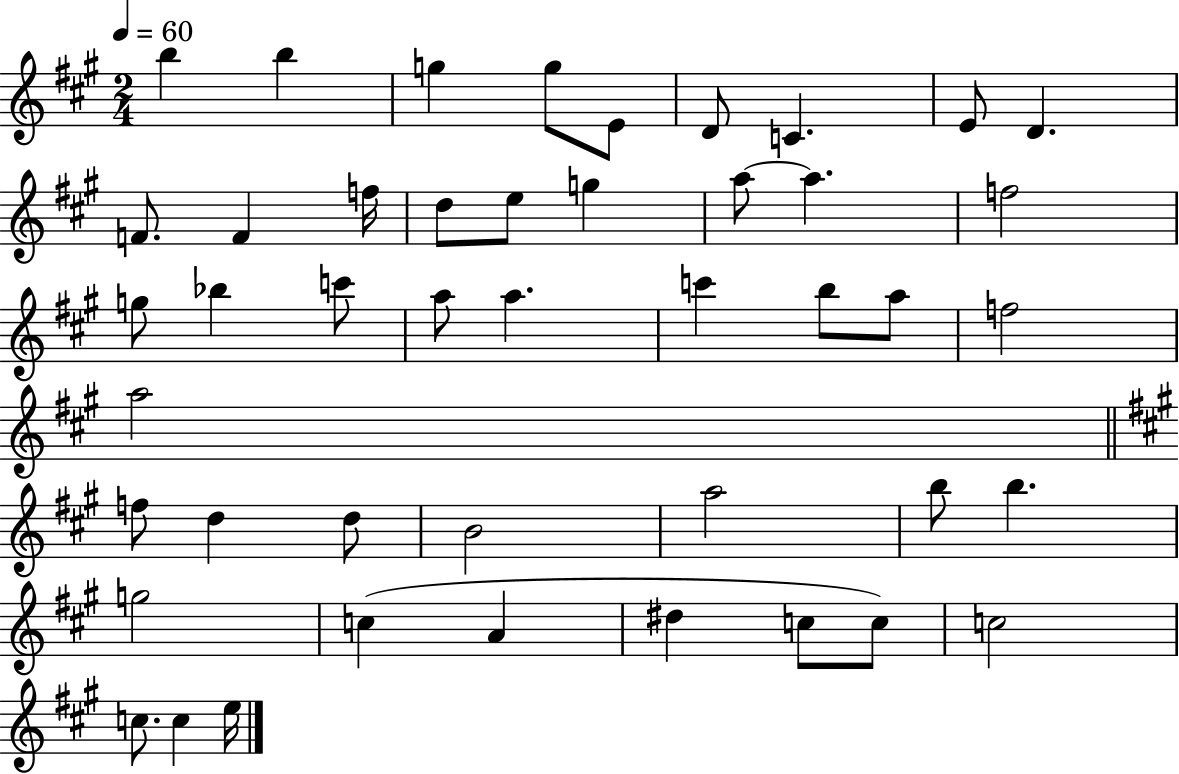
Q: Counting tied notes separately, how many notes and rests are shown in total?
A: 45